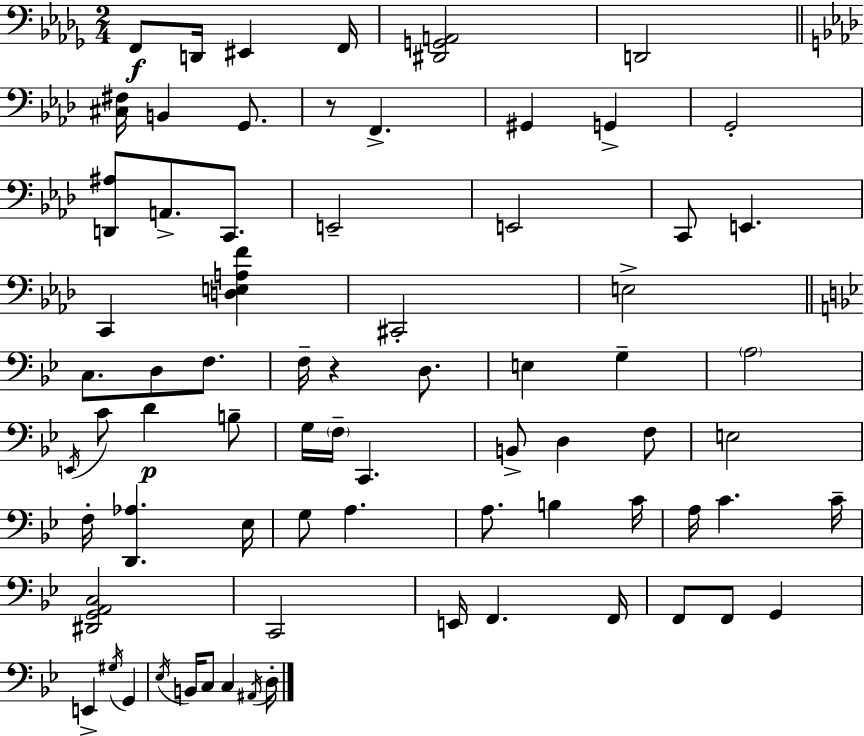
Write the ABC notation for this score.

X:1
T:
M:2/4
L:1/8
K:Bbm clef=bass
!f!F,, =D,,/2 ^E,,2 F,,/2 | [^D,,=G,,=A,,]4 | =D,,4 ||
K:Fm clef=bass
[^C,^F,]/2 =B,,2 G,,3/2 | z !accent!F,,3 | ^G,,2 !accent!=G,,2 | .G,,4 |
[=D,,^A,] !accent!=A,,3/2 C,,3/2 | !tenuto!=E,,4 | =E,,4 | C,, =E,,3 |
C,,2 [=D,=E,=A,F]2 | .^C,,4 | !accent!=E,4 ||
K:Bb clef=bass
C,3/2 D, F,3/2 | !tenuto!F,/2 z2 D,3/2 | =E,2 !tenuto!G,2 | A,4 |
{/=E,,/2} C !p!D2 !tenuto!=B, | G,/2 !tenuto!F,/2 C,,3 | !accent!=B,, D,2 F, | =E,4 |
.F,/2 [D,,_A,]3 E,/2 | G, A,3 | A,3/2 =B,2 C/2 | A,/2 C3 !tenuto!C/2 |
[^D,,G,,A,,C,]4 | C,,4 | =E,,/2 F,,3 F,,/2 | F,, F,, G,,2 |
!accent!=E,,2 {/^G,/2} =G,,2 | {/E,/2} =B,,/2 C, C,2 {/^A,,/2} .D,/2 |]